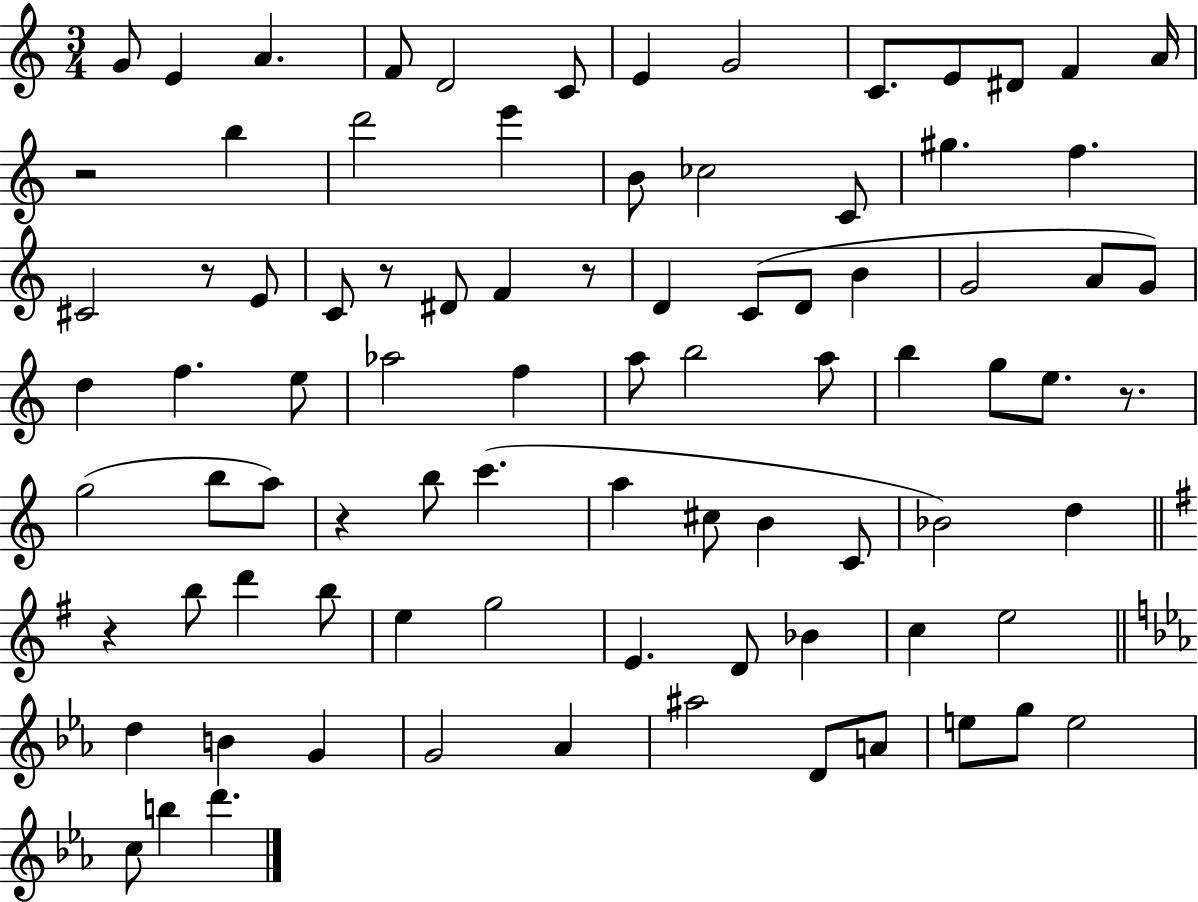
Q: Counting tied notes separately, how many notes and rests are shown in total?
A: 86